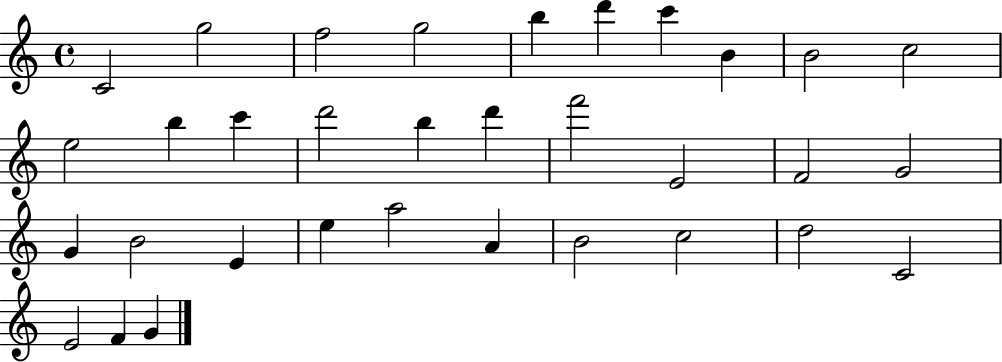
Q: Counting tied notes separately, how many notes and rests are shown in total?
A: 33